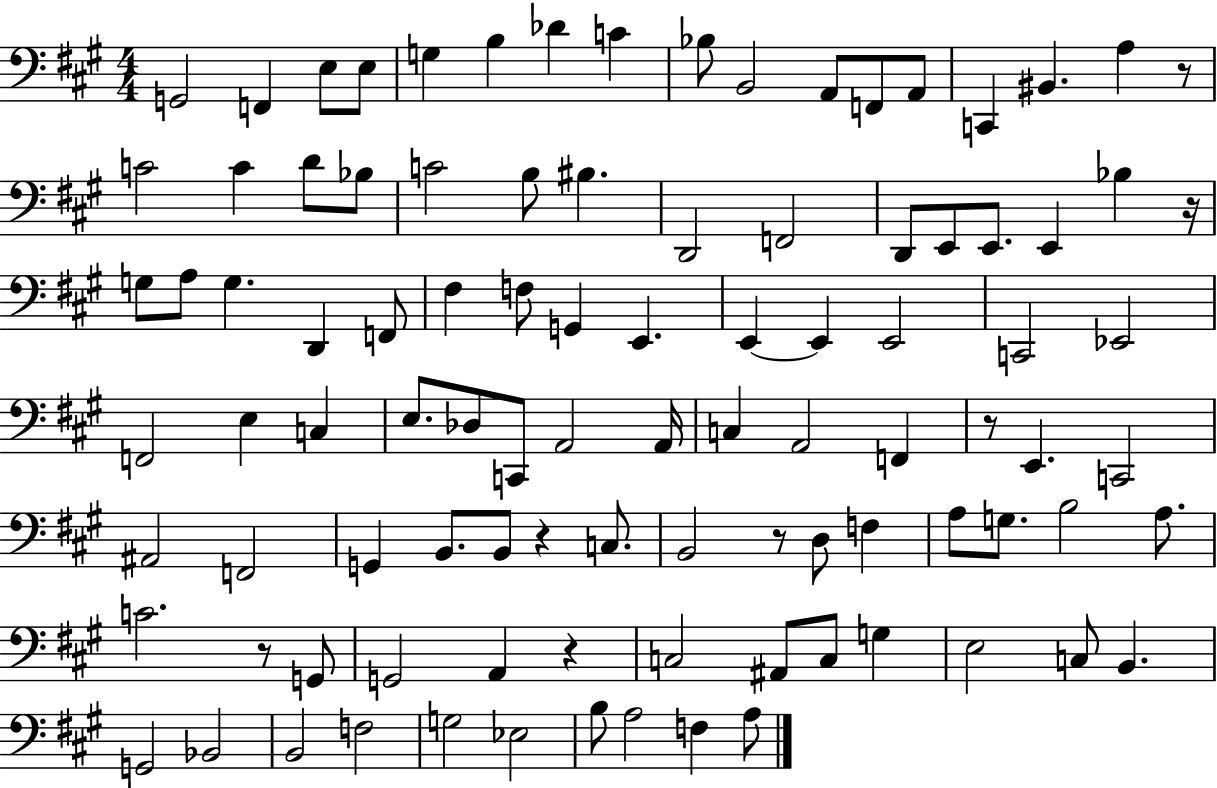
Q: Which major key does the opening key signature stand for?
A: A major